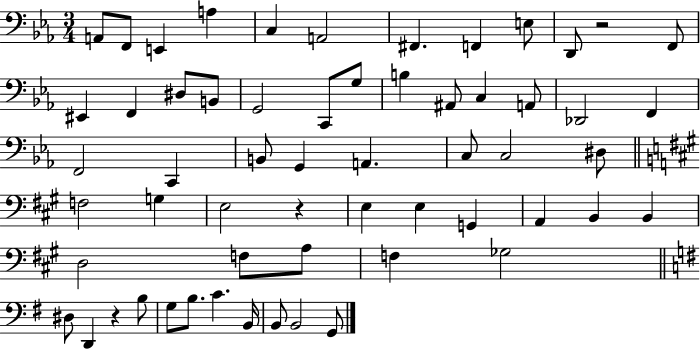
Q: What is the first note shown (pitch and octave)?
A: A2